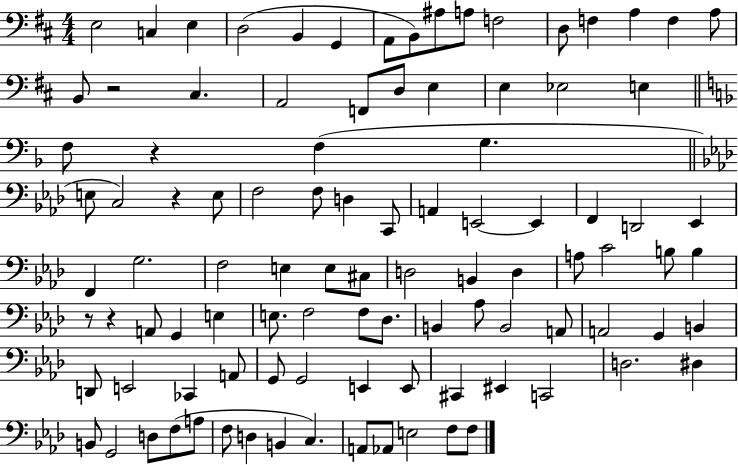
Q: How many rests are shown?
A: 5